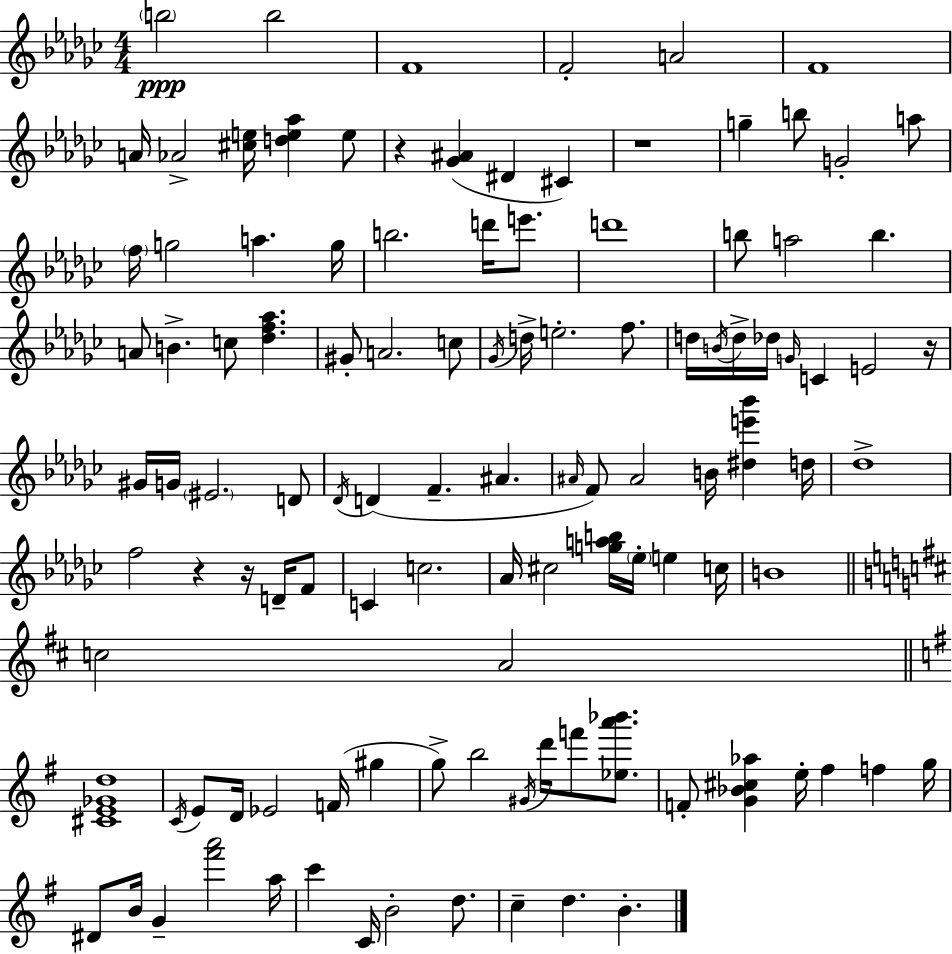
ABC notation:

X:1
T:
M:4/4
L:1/8
K:Ebm
!ppp!=b4 =b4 | F8 | .F4 =A4 | F8 |
=A/2 !accent!_A4 [^c=e]/2 [=d=e_a]2 =e | z2 ([G^A]2 ^D2 ^C2) | z8 | !tenuto!=g2 =b .=G4 =a |
f/2 =g4 =a3 =g/2 | =b6 =d'/2 =e'3/2 | =d'8 | =b =a4 =b3 |
=A !accent!=B3 =c [df_a]3 | .^G =A6 =c | {/G/2} !accent!=d/2 .=e6 f3/2 | =d/2 {/=B/2} !accent!=d/2 _d/2 {=G/2} =C2 =E4 z/2 |
^G/2 =G/2 ^E6 =D | {/D/2} (=D2 !tenuto!F3 ^A3 | {^A/2} F) ^A4 =B/2 [^d=e'_b']2 =d/2 | !accent!d8 |
f4 z2 z/2 !tenuto!=D/2 F | =C2 =c6 | A/2 ^c4 [=g=a=b]/2 .e/2 =e2 =c/2 | =B8 ||
K:D
=c4 A4 ||
K:G
[^CE_Gd]8 | {/C/2} E D/2 _E4 (=F/2 ^g2 | !accent!g) b4 {/^G/2} d'/2 =f' [_ea'_b']3/2 | .=F [G_B^c_a]2 .e/2 ^f2 =f2 g/2 |
^D B/2 !tenuto!G2 [f'a']4 a/2 | c'2 C/2 .B4 d3/2 | !tenuto!c2 d3 .B3 |]